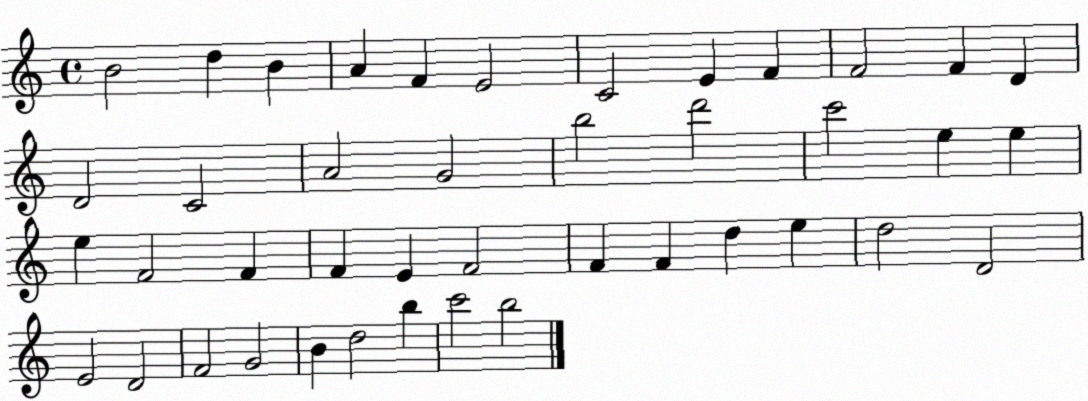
X:1
T:
M:C
L:1/8
K:C
B4 d2 B2 | A2 F2 E4 | C4 E2 F2 | F4 F2 D2 |
D4 C4 | A4 G4 | b4 d'4 | c'4 e2 e2 |
e2 F4 F2 | F2 E2 F4 | F2 F2 d2 e2 | d4 D4 |
E4 D4 | F4 G4 | B2 d4 b2 | c'4 b4 |]